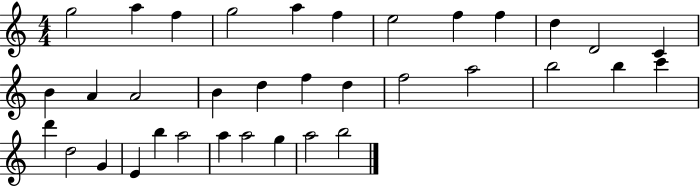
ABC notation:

X:1
T:
M:4/4
L:1/8
K:C
g4 a2 f2 | g4 a2 f2 | e4 f2 f2 | d2 D4 C2 |
B2 A2 A4 | B2 d2 f2 d2 | f4 a4 | b4 b2 c'2 |
d'2 d4 G2 | E2 b2 a4 | a2 a4 g2 | a4 b4 |]